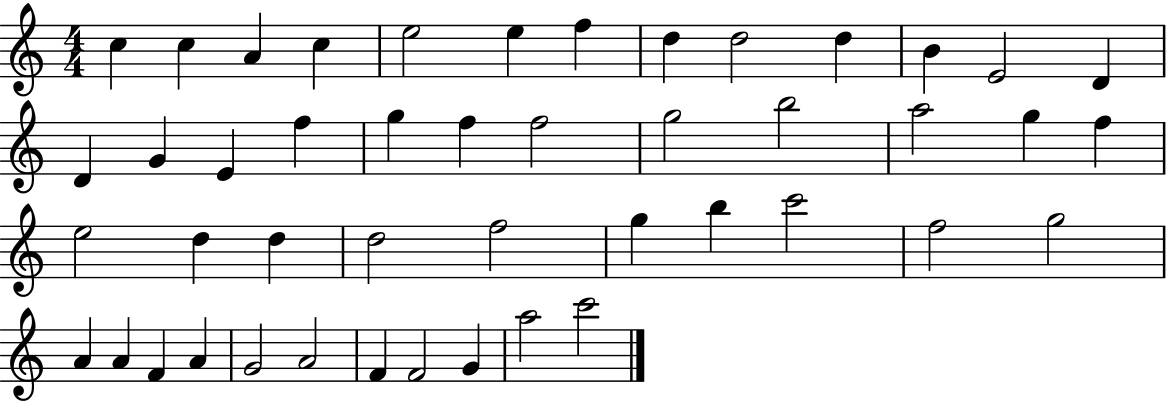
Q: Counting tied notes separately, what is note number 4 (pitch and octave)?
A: C5